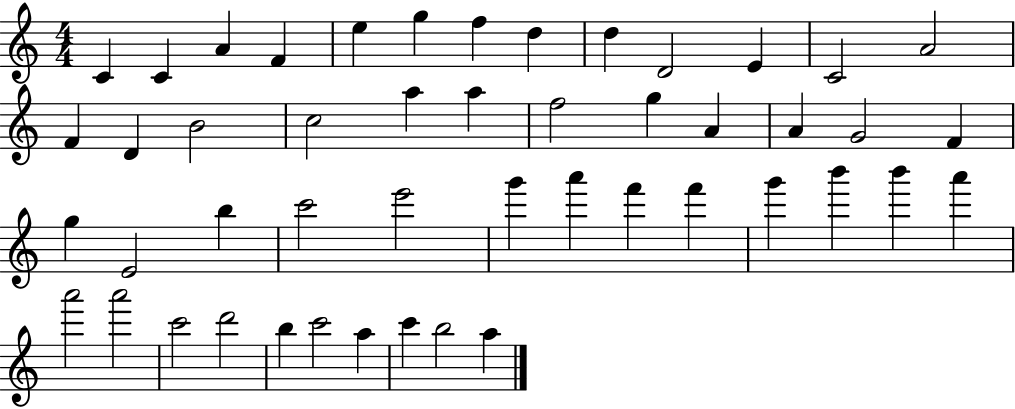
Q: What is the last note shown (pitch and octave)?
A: A5